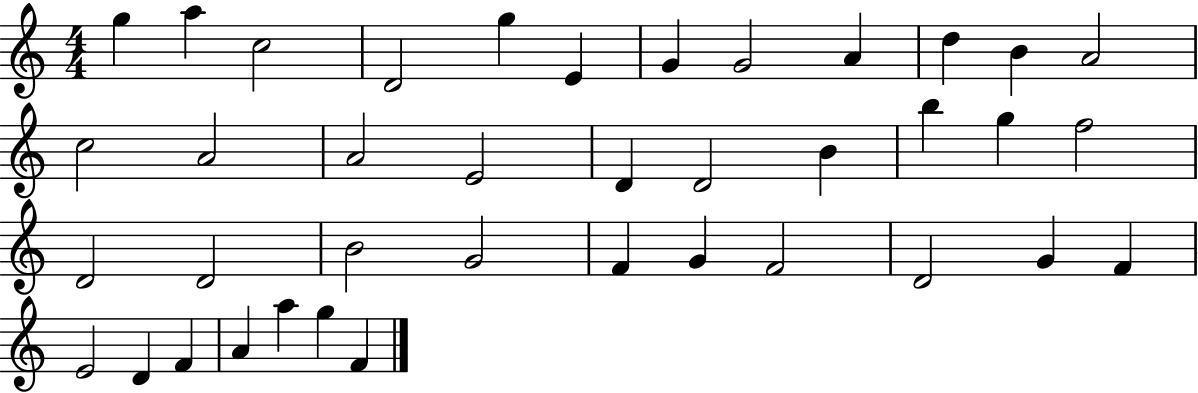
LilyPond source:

{
  \clef treble
  \numericTimeSignature
  \time 4/4
  \key c \major
  g''4 a''4 c''2 | d'2 g''4 e'4 | g'4 g'2 a'4 | d''4 b'4 a'2 | \break c''2 a'2 | a'2 e'2 | d'4 d'2 b'4 | b''4 g''4 f''2 | \break d'2 d'2 | b'2 g'2 | f'4 g'4 f'2 | d'2 g'4 f'4 | \break e'2 d'4 f'4 | a'4 a''4 g''4 f'4 | \bar "|."
}